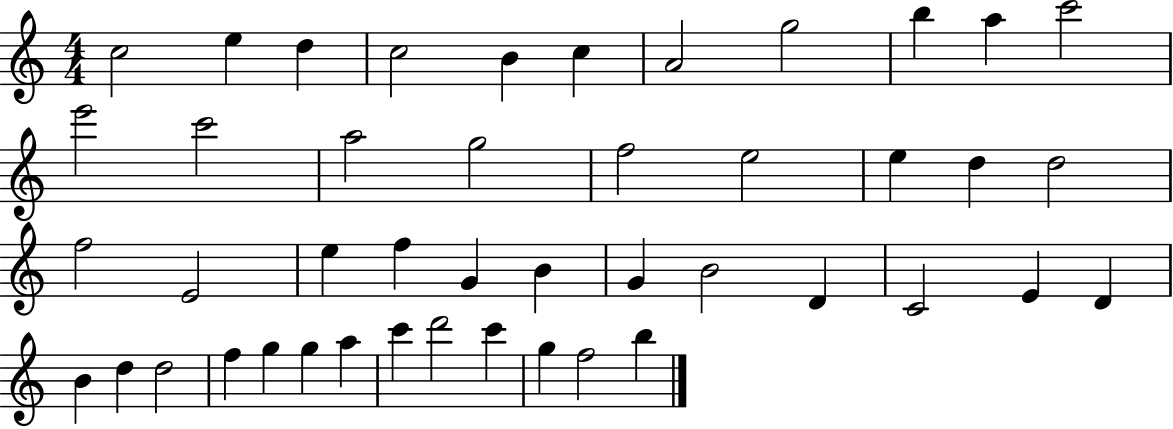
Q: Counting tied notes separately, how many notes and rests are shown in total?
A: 45